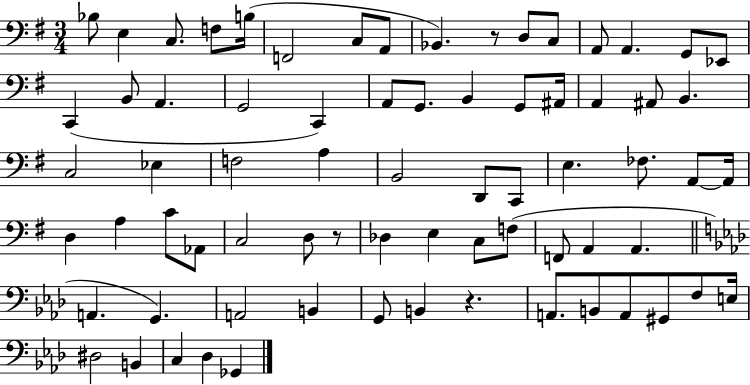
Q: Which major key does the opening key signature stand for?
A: G major